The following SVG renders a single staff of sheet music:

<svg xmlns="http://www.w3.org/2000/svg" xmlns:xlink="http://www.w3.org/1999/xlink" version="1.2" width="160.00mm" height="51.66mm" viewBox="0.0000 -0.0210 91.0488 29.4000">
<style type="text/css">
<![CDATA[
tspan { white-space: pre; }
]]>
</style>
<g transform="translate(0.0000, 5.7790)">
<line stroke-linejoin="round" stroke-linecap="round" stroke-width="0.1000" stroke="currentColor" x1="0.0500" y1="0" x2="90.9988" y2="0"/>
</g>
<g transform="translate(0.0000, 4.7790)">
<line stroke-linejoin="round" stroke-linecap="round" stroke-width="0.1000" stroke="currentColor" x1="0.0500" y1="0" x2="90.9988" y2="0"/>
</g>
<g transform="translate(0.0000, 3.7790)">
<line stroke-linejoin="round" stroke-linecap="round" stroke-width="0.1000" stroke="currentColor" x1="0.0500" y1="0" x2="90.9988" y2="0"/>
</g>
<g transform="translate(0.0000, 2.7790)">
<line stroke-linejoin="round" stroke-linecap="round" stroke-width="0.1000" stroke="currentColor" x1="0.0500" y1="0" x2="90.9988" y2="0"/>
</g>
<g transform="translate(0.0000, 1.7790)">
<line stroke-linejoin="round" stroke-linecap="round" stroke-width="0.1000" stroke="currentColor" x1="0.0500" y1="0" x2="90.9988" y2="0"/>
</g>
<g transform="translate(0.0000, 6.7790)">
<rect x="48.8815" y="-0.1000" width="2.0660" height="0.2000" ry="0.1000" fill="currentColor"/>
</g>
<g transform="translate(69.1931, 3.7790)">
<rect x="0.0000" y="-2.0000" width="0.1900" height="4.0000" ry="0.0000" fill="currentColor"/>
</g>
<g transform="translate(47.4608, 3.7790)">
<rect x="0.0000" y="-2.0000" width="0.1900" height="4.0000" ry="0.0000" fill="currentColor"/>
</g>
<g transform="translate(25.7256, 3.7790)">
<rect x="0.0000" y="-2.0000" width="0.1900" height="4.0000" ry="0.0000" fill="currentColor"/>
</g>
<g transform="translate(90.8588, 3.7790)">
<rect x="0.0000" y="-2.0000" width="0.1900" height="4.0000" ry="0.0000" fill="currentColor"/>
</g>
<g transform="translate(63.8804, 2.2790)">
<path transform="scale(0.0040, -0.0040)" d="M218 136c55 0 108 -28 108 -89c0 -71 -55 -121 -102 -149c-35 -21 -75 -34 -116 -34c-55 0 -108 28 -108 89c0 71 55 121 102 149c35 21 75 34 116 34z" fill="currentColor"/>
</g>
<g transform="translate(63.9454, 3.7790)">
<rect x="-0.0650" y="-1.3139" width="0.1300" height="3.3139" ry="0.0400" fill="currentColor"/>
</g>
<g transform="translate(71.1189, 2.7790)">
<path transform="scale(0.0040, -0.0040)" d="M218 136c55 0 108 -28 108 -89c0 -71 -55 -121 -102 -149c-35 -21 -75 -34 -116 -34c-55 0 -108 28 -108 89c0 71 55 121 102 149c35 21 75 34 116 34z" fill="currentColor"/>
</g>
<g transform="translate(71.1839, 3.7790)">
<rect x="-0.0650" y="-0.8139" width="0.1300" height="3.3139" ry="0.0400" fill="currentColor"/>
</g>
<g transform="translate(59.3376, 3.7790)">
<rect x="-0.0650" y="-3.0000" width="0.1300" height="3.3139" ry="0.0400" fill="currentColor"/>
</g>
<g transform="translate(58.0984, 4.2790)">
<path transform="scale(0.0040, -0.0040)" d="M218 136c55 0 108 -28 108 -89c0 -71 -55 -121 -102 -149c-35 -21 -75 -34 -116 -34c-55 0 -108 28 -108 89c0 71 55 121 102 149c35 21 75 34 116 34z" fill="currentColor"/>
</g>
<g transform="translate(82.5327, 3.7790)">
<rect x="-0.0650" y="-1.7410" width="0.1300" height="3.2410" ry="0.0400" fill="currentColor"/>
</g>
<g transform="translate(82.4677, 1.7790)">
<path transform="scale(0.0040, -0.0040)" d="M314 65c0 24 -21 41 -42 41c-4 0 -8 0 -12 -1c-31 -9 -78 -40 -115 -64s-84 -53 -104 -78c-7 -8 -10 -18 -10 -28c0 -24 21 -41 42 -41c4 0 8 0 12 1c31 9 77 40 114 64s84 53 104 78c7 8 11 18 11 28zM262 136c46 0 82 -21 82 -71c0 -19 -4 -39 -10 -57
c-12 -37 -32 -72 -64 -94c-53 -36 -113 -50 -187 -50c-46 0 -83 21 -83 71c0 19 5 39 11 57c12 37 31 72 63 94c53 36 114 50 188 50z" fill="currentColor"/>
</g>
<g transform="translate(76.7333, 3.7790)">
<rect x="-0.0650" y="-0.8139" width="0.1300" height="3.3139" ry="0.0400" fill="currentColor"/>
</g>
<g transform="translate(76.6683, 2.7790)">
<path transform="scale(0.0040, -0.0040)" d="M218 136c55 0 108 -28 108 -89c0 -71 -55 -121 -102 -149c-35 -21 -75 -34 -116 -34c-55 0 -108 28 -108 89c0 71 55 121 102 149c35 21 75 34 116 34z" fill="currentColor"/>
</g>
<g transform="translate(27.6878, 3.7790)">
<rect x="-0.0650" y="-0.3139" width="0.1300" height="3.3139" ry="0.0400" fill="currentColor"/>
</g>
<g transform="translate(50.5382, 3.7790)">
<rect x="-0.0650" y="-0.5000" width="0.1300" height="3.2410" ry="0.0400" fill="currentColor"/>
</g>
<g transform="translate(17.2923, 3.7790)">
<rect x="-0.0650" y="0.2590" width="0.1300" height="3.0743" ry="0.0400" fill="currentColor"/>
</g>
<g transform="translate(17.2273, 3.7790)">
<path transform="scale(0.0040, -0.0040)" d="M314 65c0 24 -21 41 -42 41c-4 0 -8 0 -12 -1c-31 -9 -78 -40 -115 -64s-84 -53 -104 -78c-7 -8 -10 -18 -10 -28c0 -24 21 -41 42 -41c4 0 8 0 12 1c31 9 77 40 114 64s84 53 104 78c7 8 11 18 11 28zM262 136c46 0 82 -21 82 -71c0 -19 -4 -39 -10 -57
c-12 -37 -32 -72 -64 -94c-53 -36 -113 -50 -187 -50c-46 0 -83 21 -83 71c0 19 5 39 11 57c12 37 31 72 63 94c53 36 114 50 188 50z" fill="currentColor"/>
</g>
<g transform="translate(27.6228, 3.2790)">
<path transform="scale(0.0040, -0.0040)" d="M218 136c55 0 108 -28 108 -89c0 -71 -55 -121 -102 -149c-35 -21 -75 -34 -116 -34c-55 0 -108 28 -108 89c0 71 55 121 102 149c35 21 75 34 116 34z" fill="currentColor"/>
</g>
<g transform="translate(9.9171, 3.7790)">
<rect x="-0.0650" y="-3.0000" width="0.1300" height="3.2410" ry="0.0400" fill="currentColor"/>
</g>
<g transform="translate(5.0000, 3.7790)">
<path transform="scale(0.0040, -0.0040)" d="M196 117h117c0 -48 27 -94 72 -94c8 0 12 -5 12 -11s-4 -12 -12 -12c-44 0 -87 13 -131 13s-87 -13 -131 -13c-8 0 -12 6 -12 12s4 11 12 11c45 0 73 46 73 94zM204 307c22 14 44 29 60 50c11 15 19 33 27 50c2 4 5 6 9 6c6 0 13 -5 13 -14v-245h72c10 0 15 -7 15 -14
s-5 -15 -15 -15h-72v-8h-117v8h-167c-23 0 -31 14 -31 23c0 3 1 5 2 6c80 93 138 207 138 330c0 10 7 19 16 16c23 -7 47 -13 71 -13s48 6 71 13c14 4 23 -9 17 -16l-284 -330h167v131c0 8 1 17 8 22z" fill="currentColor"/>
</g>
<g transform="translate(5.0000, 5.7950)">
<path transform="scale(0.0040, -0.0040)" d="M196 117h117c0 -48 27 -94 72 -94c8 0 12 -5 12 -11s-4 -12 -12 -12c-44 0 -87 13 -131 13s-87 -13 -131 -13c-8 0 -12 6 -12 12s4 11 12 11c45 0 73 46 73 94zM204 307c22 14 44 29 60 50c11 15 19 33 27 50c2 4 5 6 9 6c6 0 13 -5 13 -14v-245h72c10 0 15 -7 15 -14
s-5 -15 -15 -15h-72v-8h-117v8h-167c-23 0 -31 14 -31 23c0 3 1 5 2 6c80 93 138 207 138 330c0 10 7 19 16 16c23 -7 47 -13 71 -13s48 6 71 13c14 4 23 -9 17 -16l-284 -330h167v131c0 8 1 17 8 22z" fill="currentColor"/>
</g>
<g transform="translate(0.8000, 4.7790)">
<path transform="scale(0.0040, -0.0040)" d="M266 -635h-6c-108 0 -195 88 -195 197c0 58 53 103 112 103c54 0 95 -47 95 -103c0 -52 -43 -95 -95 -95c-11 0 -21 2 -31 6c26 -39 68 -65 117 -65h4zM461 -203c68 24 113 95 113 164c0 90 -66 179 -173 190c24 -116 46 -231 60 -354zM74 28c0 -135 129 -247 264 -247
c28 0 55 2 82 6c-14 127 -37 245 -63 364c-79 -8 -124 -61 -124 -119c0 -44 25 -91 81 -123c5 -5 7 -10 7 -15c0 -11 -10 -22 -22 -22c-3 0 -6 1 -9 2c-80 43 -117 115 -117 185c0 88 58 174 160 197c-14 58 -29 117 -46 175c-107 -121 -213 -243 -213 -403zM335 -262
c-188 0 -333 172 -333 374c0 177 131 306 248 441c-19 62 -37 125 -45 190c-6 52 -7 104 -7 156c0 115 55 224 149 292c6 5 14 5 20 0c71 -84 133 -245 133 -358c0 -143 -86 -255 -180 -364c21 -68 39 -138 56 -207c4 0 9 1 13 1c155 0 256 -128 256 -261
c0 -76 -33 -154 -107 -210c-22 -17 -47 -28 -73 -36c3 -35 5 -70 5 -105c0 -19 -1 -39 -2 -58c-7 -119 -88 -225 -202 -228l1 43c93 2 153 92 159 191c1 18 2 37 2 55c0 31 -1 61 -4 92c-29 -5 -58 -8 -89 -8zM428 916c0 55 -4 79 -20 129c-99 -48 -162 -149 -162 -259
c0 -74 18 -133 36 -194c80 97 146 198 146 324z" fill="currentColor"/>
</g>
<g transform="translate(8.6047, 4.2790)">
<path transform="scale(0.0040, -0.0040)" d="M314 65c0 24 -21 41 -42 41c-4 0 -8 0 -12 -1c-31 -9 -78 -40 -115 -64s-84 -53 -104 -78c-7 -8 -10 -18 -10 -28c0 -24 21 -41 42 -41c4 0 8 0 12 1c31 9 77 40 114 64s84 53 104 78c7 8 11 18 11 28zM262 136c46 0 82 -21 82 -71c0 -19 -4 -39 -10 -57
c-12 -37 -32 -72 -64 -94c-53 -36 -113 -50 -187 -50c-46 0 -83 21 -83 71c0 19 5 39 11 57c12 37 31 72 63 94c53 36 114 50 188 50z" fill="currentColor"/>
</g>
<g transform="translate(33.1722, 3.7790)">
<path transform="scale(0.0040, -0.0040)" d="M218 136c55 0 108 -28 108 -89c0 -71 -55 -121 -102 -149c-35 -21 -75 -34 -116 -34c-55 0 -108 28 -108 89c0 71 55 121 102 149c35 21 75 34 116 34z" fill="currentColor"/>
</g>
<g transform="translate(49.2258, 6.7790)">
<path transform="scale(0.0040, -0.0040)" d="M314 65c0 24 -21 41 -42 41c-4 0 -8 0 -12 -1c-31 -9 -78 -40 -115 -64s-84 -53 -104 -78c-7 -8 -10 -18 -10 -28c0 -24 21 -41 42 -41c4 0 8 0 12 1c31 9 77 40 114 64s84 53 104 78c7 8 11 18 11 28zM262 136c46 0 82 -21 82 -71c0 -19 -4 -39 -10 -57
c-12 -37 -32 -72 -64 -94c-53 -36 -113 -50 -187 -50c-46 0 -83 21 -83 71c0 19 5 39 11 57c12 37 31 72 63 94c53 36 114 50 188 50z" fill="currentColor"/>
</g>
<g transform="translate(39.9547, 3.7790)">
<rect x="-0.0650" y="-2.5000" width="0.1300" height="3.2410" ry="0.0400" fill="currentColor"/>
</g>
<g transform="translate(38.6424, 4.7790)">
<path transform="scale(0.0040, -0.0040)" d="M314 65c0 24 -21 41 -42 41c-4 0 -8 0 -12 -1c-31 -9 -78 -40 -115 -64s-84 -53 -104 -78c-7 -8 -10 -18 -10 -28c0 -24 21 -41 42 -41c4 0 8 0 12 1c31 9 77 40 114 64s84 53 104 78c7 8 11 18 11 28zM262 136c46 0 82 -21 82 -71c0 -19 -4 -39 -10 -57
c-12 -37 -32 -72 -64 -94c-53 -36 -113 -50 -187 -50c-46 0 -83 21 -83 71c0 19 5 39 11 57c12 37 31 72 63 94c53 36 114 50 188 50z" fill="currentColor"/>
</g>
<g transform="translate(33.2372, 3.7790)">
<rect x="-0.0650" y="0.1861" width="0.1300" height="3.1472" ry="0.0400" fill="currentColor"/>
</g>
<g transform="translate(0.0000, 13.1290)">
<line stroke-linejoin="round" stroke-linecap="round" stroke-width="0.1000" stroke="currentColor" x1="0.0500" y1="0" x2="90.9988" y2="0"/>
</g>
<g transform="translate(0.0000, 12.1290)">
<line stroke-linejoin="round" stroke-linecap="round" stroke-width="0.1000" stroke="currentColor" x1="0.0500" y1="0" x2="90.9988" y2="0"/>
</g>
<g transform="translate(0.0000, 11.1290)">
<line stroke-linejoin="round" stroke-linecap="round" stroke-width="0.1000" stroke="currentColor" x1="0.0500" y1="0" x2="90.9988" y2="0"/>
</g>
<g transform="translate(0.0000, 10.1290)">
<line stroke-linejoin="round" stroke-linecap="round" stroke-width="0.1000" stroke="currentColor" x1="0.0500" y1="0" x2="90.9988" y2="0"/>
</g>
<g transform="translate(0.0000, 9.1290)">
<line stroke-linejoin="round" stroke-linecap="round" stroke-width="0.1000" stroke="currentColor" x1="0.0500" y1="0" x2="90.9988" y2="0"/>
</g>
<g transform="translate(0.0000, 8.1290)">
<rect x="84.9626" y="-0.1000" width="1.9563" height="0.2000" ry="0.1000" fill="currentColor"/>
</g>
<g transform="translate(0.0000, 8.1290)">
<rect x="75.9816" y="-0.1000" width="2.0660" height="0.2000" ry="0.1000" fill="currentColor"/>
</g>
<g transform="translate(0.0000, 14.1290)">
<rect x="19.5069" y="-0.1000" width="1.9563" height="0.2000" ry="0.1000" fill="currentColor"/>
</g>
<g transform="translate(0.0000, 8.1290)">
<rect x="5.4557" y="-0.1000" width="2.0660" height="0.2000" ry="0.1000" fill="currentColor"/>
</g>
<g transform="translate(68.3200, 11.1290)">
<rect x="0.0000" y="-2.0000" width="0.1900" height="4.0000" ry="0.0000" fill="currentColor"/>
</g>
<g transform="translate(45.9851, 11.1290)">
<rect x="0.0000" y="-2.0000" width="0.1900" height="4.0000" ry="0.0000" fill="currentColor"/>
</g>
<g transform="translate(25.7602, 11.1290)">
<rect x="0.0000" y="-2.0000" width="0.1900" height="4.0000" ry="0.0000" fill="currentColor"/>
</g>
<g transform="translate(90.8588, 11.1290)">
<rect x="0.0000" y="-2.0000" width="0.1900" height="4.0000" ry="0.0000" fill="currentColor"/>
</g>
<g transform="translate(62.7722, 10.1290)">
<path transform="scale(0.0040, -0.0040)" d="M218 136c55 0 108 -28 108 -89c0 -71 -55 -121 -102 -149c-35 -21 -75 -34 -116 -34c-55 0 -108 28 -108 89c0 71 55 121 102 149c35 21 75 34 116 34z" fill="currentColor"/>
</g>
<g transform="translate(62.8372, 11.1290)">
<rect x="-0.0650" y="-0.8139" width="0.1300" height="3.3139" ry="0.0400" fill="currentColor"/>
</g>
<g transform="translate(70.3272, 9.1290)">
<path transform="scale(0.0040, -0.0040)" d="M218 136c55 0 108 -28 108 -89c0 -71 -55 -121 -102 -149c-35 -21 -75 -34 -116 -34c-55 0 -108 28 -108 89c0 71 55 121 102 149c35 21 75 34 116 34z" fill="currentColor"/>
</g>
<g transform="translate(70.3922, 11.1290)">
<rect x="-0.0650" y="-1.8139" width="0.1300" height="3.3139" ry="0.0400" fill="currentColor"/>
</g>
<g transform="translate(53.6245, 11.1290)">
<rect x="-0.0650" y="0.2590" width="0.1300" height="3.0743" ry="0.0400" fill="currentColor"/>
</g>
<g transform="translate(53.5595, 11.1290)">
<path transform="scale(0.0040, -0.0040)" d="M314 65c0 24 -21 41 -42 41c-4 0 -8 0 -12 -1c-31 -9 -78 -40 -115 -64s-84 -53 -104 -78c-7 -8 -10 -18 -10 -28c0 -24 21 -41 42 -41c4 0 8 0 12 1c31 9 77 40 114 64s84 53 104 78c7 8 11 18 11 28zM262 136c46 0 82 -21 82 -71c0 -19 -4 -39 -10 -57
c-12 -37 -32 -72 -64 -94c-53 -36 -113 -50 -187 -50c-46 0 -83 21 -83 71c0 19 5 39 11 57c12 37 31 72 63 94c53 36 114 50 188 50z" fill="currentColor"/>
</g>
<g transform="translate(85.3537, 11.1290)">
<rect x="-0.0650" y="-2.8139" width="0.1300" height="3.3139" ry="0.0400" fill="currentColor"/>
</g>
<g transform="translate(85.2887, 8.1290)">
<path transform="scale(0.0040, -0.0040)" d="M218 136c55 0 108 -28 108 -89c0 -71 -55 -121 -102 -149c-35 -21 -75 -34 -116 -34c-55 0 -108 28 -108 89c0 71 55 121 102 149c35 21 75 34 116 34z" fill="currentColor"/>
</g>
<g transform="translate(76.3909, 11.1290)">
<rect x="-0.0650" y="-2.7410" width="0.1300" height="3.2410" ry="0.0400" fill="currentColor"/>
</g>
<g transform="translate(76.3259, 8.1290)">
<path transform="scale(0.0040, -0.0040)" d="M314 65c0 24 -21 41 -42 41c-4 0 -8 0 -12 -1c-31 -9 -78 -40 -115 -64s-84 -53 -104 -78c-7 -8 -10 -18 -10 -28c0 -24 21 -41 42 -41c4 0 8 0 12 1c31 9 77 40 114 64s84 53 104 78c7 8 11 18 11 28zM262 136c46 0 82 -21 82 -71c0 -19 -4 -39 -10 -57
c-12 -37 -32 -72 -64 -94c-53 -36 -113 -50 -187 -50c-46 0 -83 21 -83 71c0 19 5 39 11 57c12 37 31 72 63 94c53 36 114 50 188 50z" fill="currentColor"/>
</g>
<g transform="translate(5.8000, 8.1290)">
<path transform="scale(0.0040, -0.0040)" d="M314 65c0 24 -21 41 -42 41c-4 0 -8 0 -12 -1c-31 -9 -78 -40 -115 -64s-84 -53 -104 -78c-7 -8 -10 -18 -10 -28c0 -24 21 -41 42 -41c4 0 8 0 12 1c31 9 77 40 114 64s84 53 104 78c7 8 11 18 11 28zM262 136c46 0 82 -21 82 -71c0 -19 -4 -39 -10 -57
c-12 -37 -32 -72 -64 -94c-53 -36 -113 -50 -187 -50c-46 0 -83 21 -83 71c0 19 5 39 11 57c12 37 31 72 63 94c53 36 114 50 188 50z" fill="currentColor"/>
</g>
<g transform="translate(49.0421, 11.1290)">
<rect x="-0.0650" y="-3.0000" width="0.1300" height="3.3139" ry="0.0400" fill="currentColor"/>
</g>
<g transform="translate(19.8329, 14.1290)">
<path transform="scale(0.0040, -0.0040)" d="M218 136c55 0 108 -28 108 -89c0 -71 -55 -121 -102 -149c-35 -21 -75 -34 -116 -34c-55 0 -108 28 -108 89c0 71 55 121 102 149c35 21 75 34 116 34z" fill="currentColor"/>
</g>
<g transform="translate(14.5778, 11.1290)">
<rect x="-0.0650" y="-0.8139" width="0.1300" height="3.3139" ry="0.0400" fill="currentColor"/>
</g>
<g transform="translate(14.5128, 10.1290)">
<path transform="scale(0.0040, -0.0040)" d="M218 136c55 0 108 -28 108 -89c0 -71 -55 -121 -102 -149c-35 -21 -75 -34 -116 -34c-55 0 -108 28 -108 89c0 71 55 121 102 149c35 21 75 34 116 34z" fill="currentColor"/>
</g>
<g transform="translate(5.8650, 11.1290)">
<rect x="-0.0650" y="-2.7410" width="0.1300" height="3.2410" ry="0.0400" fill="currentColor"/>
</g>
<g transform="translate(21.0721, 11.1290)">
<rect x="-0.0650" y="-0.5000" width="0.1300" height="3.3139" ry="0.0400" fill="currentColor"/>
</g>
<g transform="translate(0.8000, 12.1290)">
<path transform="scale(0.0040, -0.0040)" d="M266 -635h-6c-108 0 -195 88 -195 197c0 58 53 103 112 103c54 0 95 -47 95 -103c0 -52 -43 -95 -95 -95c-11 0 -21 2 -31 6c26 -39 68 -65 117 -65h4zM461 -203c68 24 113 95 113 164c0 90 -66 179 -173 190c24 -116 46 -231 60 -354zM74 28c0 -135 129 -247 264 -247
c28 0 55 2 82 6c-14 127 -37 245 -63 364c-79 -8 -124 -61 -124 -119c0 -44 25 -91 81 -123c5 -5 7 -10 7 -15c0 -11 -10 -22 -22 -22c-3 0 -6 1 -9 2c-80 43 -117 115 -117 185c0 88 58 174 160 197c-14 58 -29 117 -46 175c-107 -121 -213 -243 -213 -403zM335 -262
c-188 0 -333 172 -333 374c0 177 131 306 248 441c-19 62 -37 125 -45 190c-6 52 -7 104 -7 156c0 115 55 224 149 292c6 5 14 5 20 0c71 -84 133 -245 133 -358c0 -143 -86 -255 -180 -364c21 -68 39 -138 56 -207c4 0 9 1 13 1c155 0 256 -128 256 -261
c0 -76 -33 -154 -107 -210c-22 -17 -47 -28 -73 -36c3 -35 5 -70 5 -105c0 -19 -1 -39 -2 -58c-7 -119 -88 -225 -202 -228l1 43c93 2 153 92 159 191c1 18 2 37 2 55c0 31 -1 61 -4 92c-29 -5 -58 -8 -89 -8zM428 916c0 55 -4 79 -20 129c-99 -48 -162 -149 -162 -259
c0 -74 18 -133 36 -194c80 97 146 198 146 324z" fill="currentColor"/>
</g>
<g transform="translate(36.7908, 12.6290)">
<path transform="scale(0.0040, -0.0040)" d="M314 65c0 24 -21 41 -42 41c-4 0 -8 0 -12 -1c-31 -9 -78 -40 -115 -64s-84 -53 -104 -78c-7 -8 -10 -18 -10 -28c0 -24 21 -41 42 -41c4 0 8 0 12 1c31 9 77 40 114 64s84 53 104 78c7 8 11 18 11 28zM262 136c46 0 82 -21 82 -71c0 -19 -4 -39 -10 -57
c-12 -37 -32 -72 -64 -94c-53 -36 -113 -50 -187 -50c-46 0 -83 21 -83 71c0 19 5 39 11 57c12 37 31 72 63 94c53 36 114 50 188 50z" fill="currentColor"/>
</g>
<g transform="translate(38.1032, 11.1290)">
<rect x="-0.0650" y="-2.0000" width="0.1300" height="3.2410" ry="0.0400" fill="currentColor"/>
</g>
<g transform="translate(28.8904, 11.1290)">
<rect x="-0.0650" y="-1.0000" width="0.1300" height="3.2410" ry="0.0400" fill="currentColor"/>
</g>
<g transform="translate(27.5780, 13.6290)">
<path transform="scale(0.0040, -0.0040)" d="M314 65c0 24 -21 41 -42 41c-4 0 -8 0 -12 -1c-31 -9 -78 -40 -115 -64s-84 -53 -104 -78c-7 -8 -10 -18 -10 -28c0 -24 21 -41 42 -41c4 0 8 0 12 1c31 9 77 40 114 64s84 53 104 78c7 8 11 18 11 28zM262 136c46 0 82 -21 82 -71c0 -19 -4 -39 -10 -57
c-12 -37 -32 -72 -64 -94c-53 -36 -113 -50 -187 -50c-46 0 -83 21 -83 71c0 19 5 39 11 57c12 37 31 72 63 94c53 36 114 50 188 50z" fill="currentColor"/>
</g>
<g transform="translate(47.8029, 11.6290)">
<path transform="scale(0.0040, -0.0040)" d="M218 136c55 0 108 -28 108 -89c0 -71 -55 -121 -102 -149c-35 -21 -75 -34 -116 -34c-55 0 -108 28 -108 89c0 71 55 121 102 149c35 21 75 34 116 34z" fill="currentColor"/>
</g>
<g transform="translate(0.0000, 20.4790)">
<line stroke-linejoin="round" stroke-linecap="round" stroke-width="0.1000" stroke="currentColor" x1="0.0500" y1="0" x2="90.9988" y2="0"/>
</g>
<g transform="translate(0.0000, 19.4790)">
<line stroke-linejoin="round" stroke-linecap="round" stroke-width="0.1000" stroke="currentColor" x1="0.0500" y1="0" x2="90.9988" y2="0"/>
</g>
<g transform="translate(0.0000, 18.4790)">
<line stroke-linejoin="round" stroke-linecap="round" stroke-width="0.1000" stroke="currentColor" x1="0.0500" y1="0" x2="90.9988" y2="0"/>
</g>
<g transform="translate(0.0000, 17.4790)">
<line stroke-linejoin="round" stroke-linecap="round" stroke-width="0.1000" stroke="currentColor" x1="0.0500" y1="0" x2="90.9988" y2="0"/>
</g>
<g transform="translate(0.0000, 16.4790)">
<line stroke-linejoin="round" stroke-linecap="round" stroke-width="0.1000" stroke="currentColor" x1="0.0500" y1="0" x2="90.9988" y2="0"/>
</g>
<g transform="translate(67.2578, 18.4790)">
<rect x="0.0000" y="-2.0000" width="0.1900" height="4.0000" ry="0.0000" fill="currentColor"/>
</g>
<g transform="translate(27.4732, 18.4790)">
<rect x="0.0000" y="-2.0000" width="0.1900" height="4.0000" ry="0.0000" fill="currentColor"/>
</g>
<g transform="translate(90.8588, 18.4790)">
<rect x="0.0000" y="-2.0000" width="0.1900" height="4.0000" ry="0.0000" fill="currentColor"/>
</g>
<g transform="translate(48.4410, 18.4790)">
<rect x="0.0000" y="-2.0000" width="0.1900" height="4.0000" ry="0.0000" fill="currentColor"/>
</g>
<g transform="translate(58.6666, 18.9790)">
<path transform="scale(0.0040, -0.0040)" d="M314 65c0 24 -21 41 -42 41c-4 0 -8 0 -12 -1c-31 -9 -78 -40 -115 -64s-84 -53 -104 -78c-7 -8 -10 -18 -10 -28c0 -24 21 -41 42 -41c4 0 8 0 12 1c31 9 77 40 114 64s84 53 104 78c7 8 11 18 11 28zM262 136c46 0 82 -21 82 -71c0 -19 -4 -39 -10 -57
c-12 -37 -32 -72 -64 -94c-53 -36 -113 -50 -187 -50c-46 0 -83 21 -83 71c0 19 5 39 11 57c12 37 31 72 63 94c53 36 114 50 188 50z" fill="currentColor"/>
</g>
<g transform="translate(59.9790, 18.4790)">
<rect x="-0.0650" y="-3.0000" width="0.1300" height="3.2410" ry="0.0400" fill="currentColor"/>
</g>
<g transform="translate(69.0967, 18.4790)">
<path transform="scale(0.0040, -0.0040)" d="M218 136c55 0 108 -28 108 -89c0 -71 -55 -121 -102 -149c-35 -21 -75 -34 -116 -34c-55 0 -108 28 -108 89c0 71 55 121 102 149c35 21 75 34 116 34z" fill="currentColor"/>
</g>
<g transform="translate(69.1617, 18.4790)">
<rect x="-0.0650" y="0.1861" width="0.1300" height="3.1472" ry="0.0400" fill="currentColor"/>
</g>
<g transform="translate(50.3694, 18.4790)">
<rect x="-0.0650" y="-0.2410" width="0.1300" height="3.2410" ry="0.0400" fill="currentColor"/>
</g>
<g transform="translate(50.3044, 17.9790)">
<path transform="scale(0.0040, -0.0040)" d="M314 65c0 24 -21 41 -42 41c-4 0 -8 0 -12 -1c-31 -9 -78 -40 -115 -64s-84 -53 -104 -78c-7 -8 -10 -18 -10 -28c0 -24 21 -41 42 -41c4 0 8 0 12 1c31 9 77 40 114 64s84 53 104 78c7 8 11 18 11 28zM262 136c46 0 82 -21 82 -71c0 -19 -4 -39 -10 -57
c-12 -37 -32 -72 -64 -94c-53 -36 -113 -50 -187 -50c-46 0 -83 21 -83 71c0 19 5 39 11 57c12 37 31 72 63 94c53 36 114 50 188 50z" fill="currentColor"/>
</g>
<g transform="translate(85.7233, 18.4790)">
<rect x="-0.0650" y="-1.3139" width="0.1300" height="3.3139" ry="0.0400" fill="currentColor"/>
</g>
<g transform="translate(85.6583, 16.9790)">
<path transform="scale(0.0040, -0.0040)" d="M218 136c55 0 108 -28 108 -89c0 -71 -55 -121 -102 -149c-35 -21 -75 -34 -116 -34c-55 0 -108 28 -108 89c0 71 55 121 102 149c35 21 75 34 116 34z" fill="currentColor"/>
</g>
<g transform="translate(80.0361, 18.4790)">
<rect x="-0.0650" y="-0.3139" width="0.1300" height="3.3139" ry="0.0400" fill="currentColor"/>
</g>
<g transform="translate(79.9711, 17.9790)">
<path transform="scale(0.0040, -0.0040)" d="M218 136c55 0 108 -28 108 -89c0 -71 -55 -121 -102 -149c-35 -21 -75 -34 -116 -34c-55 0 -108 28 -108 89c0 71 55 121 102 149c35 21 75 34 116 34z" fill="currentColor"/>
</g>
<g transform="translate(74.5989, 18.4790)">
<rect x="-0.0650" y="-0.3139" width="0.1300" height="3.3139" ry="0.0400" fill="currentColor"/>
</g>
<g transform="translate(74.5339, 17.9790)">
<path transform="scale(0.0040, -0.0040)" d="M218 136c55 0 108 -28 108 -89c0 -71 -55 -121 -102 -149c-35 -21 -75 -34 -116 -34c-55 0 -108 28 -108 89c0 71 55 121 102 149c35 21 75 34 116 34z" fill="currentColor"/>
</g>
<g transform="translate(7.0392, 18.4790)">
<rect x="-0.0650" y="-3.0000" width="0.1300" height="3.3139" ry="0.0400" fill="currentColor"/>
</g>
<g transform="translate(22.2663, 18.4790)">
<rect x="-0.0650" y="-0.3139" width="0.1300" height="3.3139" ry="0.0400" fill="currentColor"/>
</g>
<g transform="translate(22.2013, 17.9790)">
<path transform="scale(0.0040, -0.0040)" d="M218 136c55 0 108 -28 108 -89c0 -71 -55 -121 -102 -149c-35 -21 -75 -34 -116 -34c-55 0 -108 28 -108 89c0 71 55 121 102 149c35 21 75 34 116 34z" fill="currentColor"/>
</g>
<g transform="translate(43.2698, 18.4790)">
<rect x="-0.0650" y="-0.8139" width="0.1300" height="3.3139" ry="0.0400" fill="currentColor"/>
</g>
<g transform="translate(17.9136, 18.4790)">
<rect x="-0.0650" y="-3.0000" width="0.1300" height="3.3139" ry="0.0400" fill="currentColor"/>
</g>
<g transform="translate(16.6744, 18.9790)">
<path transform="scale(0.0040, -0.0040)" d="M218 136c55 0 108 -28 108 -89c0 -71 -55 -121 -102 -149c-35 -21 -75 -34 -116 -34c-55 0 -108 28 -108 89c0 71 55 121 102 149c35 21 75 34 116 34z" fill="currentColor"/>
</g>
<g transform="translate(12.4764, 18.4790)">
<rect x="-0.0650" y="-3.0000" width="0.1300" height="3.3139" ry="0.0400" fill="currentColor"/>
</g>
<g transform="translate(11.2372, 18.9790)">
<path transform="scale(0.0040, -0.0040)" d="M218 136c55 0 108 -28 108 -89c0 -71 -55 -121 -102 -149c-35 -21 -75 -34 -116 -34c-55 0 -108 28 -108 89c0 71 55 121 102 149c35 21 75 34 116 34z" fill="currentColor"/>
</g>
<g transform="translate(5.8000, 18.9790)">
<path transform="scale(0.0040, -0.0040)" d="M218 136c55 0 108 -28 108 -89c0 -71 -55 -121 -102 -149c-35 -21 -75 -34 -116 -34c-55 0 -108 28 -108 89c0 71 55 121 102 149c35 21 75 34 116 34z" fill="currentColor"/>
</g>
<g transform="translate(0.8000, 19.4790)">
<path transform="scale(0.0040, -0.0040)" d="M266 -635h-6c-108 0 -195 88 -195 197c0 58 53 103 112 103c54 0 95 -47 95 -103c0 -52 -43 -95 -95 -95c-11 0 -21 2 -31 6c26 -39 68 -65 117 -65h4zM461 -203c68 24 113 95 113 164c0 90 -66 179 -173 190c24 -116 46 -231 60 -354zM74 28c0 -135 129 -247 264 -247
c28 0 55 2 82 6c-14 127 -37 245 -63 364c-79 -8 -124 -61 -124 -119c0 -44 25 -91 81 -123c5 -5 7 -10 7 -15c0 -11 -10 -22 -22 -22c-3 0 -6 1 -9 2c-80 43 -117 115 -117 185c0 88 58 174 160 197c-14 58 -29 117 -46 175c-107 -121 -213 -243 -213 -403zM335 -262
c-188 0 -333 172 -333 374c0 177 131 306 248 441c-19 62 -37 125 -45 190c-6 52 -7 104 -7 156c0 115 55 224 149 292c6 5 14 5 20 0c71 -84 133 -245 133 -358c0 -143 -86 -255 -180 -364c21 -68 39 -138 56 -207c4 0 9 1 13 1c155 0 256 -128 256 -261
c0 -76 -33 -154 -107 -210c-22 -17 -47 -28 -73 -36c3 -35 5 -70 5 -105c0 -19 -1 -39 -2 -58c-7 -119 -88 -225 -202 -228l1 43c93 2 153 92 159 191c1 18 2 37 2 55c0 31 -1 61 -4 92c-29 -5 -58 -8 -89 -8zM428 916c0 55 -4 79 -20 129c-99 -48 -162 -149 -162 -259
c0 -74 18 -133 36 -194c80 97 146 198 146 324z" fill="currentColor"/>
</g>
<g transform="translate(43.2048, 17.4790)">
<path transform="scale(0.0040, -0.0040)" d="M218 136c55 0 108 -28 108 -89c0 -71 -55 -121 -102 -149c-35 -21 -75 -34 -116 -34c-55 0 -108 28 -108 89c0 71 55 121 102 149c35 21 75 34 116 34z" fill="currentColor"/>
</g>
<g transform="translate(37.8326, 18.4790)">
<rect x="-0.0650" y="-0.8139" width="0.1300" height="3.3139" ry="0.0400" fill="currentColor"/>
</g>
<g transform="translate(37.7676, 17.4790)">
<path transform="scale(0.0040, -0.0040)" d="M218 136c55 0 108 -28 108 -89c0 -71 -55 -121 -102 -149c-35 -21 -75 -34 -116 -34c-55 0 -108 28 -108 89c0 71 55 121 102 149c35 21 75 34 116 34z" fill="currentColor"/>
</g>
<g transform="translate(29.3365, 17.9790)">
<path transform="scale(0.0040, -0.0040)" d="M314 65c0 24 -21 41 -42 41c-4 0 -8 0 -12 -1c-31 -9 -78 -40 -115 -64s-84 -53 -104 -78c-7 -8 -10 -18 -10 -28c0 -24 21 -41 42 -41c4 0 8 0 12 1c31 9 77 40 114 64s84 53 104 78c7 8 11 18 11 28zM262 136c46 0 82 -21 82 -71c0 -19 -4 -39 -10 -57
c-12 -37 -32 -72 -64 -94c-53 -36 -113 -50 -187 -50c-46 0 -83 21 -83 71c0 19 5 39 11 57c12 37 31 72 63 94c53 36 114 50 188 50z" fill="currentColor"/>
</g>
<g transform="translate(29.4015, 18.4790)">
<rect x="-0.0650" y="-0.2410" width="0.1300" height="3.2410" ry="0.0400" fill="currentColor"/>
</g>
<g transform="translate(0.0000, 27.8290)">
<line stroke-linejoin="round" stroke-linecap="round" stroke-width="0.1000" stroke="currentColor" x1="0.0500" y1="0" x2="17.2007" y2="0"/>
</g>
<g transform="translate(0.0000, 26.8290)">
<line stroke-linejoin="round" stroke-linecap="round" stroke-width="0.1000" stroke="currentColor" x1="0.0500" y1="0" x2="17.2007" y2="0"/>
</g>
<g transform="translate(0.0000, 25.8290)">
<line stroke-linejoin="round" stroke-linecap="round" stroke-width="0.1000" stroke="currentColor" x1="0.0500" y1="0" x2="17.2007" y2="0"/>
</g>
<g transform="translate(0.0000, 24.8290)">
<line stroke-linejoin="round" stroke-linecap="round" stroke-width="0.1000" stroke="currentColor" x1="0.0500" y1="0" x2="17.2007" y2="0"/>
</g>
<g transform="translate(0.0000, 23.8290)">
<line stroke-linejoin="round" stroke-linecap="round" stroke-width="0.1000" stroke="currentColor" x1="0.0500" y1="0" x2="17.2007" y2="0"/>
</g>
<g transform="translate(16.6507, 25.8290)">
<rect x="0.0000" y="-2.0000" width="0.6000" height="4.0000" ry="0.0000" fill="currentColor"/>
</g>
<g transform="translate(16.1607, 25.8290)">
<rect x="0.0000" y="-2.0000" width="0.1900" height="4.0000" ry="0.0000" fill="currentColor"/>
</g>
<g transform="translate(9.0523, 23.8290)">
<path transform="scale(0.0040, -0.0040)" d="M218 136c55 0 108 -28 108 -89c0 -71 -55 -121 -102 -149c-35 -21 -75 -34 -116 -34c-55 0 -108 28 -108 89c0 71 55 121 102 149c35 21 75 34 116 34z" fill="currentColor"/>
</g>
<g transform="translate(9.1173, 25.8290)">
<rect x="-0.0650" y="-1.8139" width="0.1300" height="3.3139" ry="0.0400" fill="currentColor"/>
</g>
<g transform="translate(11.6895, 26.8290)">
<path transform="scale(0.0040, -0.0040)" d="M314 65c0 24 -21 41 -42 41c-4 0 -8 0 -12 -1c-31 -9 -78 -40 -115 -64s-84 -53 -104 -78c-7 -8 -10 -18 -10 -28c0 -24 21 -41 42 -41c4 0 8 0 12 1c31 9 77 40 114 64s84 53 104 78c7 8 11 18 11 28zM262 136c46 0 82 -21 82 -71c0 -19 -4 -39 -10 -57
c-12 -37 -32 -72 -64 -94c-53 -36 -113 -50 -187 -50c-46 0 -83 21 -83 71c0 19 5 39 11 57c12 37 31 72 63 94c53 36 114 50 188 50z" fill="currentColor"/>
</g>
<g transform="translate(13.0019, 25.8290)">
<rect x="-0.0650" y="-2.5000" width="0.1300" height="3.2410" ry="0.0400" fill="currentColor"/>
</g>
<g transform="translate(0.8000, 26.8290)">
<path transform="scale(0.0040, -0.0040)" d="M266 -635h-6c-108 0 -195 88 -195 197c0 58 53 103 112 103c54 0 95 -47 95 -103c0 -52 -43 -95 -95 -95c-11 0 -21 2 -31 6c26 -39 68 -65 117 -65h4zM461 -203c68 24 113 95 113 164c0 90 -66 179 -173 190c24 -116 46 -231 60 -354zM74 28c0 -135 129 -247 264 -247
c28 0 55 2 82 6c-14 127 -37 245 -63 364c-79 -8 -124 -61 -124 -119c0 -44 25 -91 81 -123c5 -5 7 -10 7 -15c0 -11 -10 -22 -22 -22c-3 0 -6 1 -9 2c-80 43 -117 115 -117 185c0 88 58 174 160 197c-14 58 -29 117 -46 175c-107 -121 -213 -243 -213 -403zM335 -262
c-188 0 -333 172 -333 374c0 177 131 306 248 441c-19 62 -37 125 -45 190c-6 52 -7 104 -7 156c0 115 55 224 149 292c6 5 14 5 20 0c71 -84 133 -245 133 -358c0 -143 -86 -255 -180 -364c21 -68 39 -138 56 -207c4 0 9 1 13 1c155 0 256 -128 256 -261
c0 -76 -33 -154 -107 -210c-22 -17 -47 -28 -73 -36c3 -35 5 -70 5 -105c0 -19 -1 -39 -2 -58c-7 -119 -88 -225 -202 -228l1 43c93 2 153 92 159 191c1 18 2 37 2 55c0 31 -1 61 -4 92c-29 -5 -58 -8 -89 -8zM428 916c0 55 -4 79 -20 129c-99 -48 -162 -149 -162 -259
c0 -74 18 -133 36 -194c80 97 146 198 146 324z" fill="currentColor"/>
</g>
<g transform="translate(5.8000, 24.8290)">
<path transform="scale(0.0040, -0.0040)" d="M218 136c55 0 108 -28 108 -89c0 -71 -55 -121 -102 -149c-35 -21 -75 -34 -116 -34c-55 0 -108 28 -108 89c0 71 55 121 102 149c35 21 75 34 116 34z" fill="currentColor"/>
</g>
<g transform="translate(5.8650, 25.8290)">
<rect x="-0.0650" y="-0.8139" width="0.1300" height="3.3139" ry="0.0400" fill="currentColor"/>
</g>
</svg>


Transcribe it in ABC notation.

X:1
T:
M:4/4
L:1/8
K:C
A4 B4 | c2 B2 G4 | C4 A2 e2 | d2 d2 f4 |
a4 d2 C2 | D4 F4 | A2 B4 d2 | f2 a4 a2 |
A2 A2 A2 c2 | c4 d2 d2 | c4 A4 | B2 c2 c2 e2 |
d2 f2 G4 |]